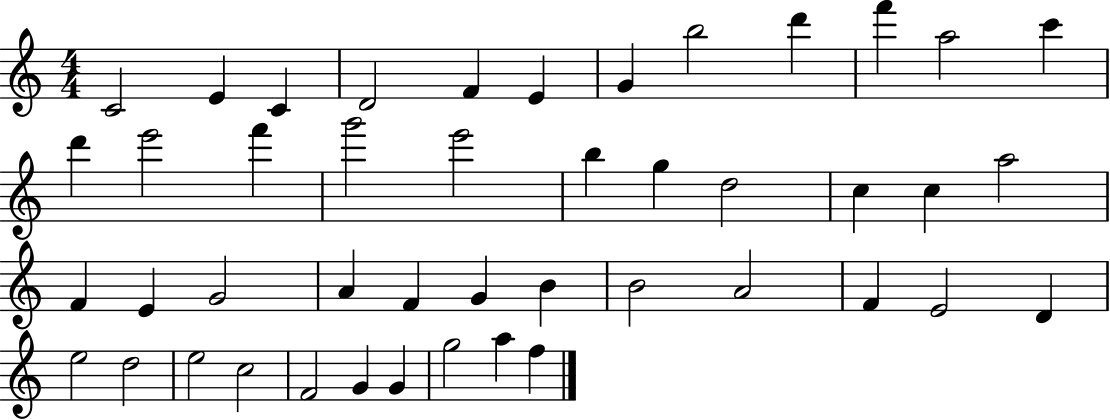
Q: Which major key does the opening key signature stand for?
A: C major